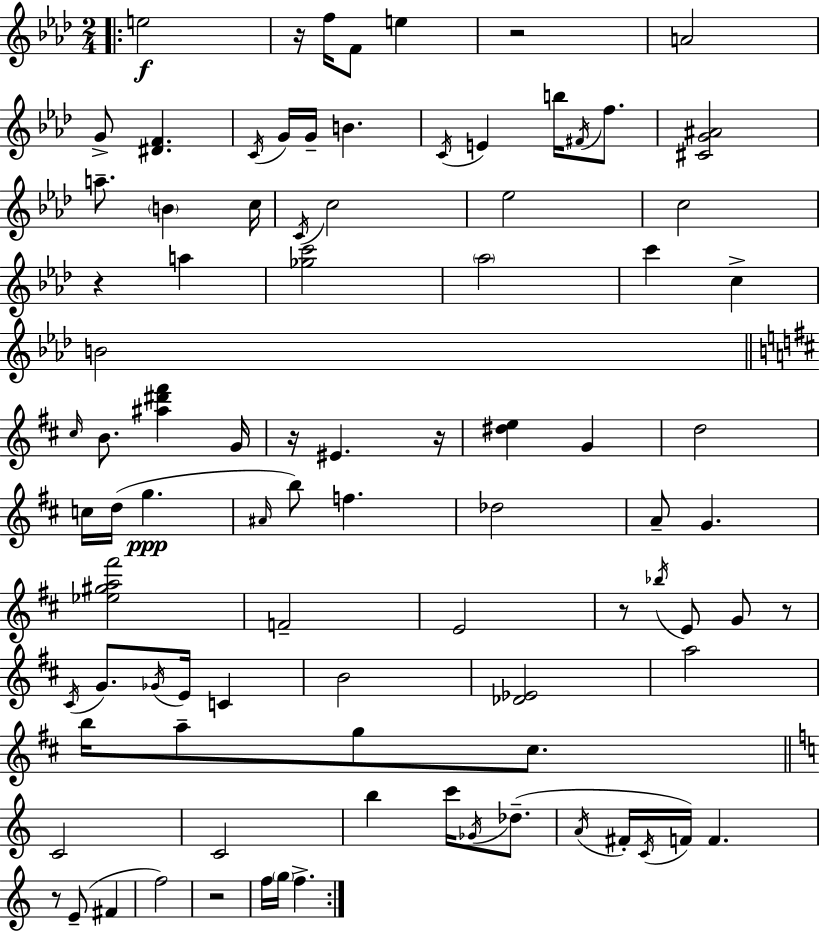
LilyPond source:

{
  \clef treble
  \numericTimeSignature
  \time 2/4
  \key aes \major
  \repeat volta 2 { \bar ".|:" e''2\f | r16 f''16 f'8 e''4 | r2 | a'2 | \break g'8-> <dis' f'>4. | \acciaccatura { c'16 } g'16 g'16-- b'4. | \acciaccatura { c'16 } e'4 b''16 \acciaccatura { fis'16 } f''8. | <cis' g' ais'>2 | \break a''8.-- \parenthesize b'4 c''16 | \acciaccatura { c'16 } c''2 | ees''2 | c''2 | \break r4 a''4 | <ges'' c'''>2 | \parenthesize aes''2 | c'''4 c''4-> | \break b'2 | \bar "||" \break \key d \major \grace { cis''16 } b'8. <ais'' dis''' fis'''>4 g'16 | r16 eis'4. r16 | <dis'' e''>4 g'4 | d''2 | \break c''16 d''16( g''4.\ppp | \grace { ais'16 }) b''8 f''4. | des''2 | a'8-- g'4. | \break <ees'' gis'' a'' fis'''>2 | f'2-- | e'2 | r8 \acciaccatura { bes''16 } e'8 g'8 r8 | \break \acciaccatura { cis'16 } g'8. \acciaccatura { ges'16 } e'16 c'4 | b'2 | <des' ees'>2 | a''2 | \break b''16 a''8-- g''8 cis''8. | \bar "||" \break \key c \major c'2 | c'2 | b''4 c'''16 \acciaccatura { ges'16 }( des''8.-- | \acciaccatura { a'16 } fis'16-. \acciaccatura { c'16 }) f'16 f'4. | \break r8 e'8--( fis'4 | f''2) | r2 | f''16 \parenthesize g''16 f''4.-> | \break }
}